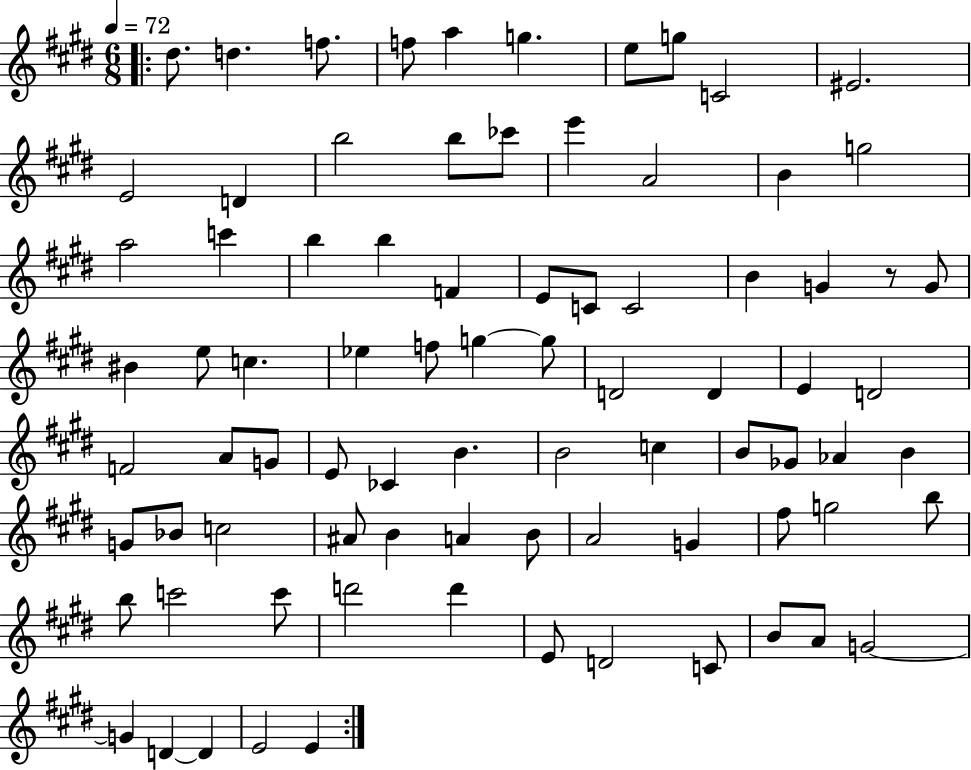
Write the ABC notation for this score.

X:1
T:
M:6/8
L:1/8
Q:1/4=72
K:E
|: d3/2 =d3 =f3/2 | =f a2 =g3 | e =g =C4 | ^E6 |
E4 =D2 | b4 b _c' | e'2 A4 | B2 =g4 |
a4 =c'2 | b2 b2 =F2 | E =C =C4 | B2 =G2 z =G |
^B2 e =c3 | _e2 =f =g2- =g | =D4 =D2 | E2 =D4 |
=F4 A =G | E _C2 B3 | B4 =c2 | B _G _A2 B2 |
=G _B =c4 | ^A B2 =A2 B | A4 =G2 | f =g4 b |
b =c'4 =c' | =d'4 =d'2 | E =D4 =C | B A =G4- |
=G2 =D2- =D2 | E4 E2 :|